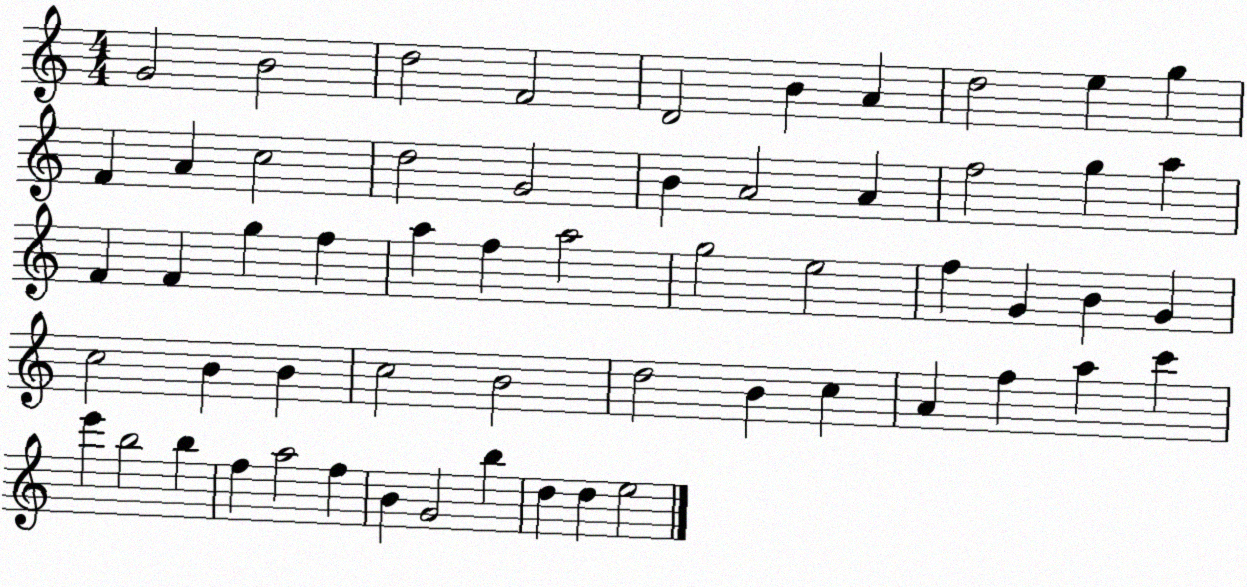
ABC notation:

X:1
T:
M:4/4
L:1/8
K:C
G4 B4 | d4 F4 | D4 B2 A2 | d4 e2 g2 |
F2 A2 c4 | d4 G4 | B2 A4 A2 | f4 g2 a2 |
F2 F2 g2 f2 | a2 f2 a4 | g4 e4 | f2 G2 B2 G2 |
c4 B2 B2 | c4 B4 | d4 B2 c2 | A2 f2 a2 c'2 |
e'2 b4 b2 | f2 a4 f2 | B2 G4 b2 | d2 d2 e4 |]